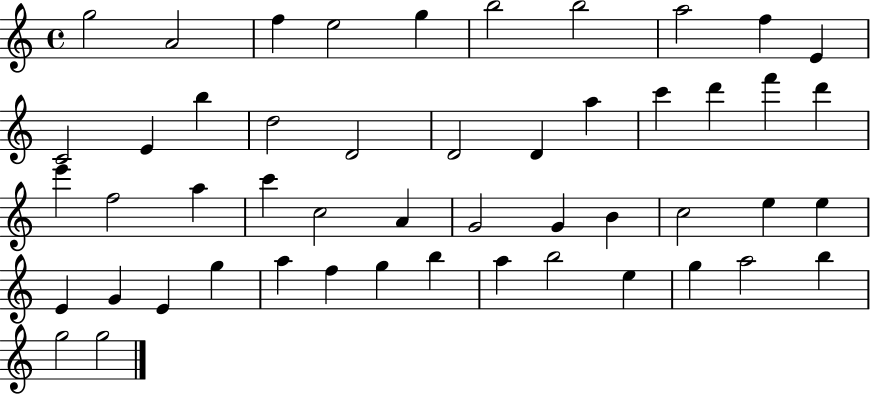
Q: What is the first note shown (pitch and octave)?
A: G5